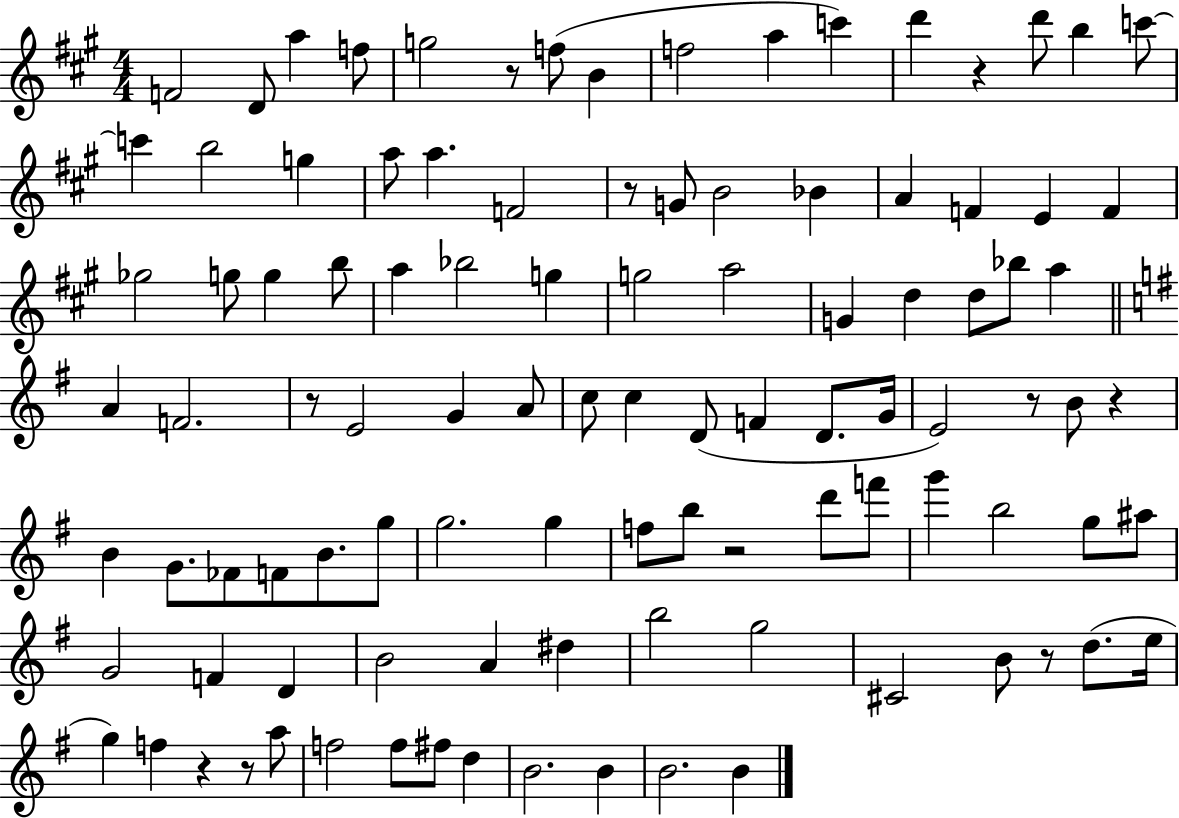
F4/h D4/e A5/q F5/e G5/h R/e F5/e B4/q F5/h A5/q C6/q D6/q R/q D6/e B5/q C6/e C6/q B5/h G5/q A5/e A5/q. F4/h R/e G4/e B4/h Bb4/q A4/q F4/q E4/q F4/q Gb5/h G5/e G5/q B5/e A5/q Bb5/h G5/q G5/h A5/h G4/q D5/q D5/e Bb5/e A5/q A4/q F4/h. R/e E4/h G4/q A4/e C5/e C5/q D4/e F4/q D4/e. G4/s E4/h R/e B4/e R/q B4/q G4/e. Fb4/e F4/e B4/e. G5/e G5/h. G5/q F5/e B5/e R/h D6/e F6/e G6/q B5/h G5/e A#5/e G4/h F4/q D4/q B4/h A4/q D#5/q B5/h G5/h C#4/h B4/e R/e D5/e. E5/s G5/q F5/q R/q R/e A5/e F5/h F5/e F#5/e D5/q B4/h. B4/q B4/h. B4/q